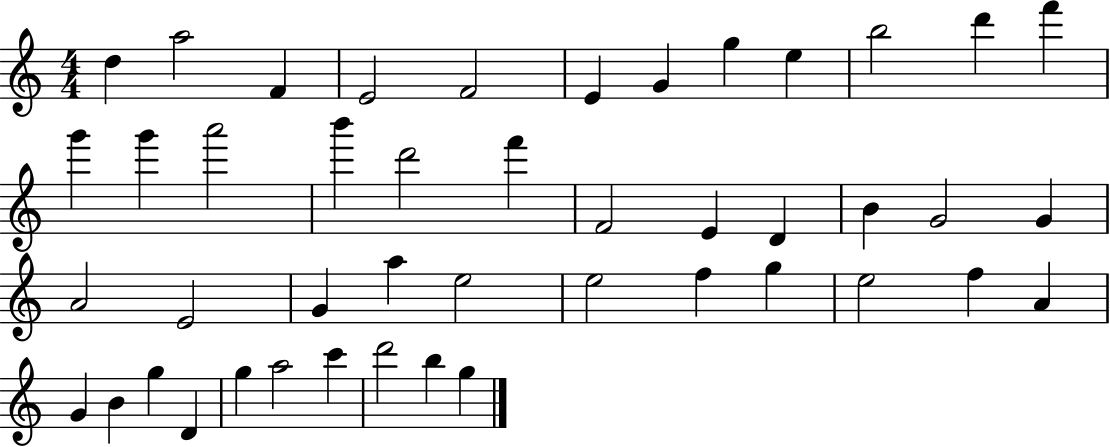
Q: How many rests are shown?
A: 0